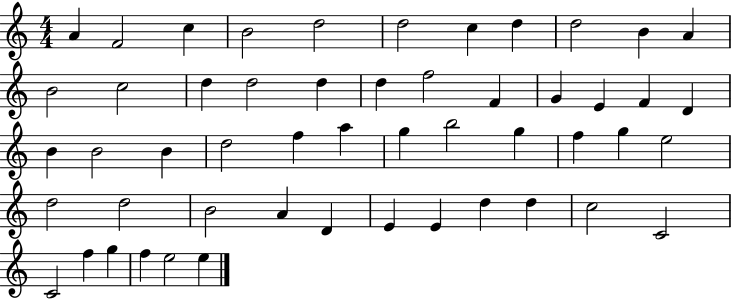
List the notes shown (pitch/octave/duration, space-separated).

A4/q F4/h C5/q B4/h D5/h D5/h C5/q D5/q D5/h B4/q A4/q B4/h C5/h D5/q D5/h D5/q D5/q F5/h F4/q G4/q E4/q F4/q D4/q B4/q B4/h B4/q D5/h F5/q A5/q G5/q B5/h G5/q F5/q G5/q E5/h D5/h D5/h B4/h A4/q D4/q E4/q E4/q D5/q D5/q C5/h C4/h C4/h F5/q G5/q F5/q E5/h E5/q